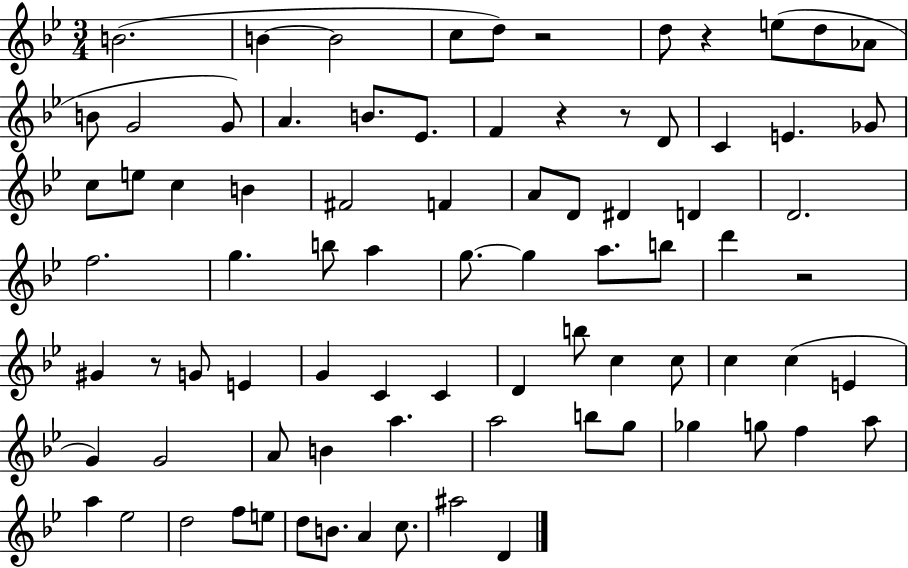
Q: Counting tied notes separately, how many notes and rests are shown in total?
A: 82